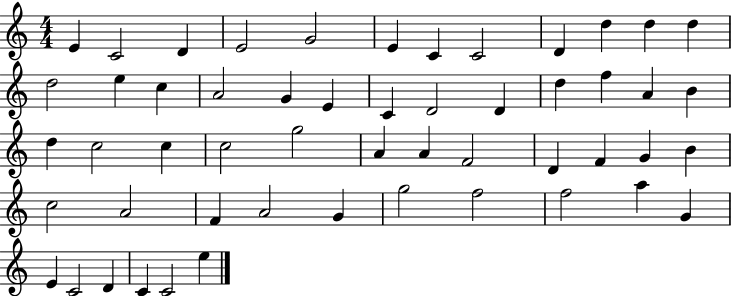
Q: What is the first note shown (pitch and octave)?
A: E4